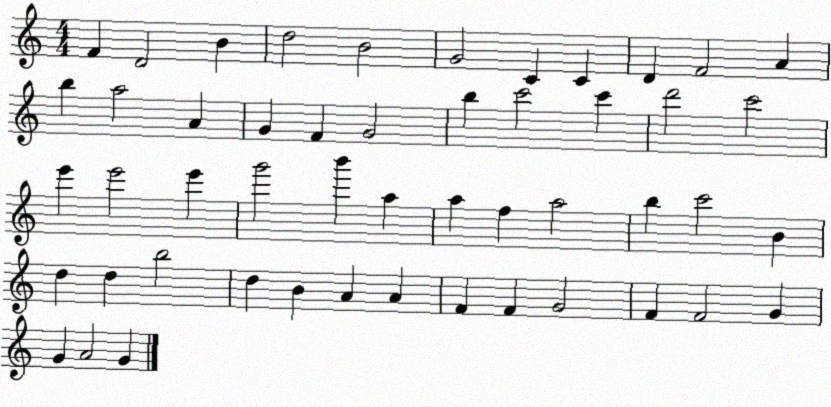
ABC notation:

X:1
T:
M:4/4
L:1/8
K:C
F2 D4 B2 | d4 B4 | G4 C2 C2 | D2 F4 A2 |
b2 a4 A2 | G2 F2 G4 | b2 c'4 c'2 | d'4 c'4 |
e'2 e'4 e'2 | g'4 b'2 a2 | a2 f2 a4 | b2 c'4 B2 |
d2 d2 b4 | d2 B2 A2 A2 | F2 F2 G4 | F2 F4 G2 |
G2 A4 G2 |]